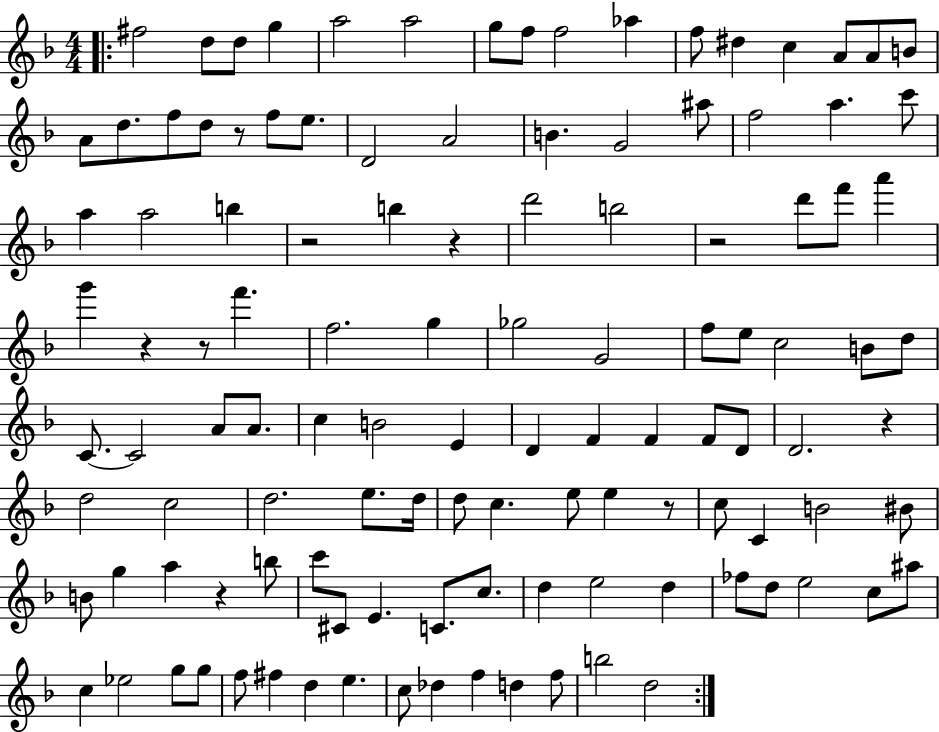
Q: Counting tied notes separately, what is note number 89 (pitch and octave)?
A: Fb5